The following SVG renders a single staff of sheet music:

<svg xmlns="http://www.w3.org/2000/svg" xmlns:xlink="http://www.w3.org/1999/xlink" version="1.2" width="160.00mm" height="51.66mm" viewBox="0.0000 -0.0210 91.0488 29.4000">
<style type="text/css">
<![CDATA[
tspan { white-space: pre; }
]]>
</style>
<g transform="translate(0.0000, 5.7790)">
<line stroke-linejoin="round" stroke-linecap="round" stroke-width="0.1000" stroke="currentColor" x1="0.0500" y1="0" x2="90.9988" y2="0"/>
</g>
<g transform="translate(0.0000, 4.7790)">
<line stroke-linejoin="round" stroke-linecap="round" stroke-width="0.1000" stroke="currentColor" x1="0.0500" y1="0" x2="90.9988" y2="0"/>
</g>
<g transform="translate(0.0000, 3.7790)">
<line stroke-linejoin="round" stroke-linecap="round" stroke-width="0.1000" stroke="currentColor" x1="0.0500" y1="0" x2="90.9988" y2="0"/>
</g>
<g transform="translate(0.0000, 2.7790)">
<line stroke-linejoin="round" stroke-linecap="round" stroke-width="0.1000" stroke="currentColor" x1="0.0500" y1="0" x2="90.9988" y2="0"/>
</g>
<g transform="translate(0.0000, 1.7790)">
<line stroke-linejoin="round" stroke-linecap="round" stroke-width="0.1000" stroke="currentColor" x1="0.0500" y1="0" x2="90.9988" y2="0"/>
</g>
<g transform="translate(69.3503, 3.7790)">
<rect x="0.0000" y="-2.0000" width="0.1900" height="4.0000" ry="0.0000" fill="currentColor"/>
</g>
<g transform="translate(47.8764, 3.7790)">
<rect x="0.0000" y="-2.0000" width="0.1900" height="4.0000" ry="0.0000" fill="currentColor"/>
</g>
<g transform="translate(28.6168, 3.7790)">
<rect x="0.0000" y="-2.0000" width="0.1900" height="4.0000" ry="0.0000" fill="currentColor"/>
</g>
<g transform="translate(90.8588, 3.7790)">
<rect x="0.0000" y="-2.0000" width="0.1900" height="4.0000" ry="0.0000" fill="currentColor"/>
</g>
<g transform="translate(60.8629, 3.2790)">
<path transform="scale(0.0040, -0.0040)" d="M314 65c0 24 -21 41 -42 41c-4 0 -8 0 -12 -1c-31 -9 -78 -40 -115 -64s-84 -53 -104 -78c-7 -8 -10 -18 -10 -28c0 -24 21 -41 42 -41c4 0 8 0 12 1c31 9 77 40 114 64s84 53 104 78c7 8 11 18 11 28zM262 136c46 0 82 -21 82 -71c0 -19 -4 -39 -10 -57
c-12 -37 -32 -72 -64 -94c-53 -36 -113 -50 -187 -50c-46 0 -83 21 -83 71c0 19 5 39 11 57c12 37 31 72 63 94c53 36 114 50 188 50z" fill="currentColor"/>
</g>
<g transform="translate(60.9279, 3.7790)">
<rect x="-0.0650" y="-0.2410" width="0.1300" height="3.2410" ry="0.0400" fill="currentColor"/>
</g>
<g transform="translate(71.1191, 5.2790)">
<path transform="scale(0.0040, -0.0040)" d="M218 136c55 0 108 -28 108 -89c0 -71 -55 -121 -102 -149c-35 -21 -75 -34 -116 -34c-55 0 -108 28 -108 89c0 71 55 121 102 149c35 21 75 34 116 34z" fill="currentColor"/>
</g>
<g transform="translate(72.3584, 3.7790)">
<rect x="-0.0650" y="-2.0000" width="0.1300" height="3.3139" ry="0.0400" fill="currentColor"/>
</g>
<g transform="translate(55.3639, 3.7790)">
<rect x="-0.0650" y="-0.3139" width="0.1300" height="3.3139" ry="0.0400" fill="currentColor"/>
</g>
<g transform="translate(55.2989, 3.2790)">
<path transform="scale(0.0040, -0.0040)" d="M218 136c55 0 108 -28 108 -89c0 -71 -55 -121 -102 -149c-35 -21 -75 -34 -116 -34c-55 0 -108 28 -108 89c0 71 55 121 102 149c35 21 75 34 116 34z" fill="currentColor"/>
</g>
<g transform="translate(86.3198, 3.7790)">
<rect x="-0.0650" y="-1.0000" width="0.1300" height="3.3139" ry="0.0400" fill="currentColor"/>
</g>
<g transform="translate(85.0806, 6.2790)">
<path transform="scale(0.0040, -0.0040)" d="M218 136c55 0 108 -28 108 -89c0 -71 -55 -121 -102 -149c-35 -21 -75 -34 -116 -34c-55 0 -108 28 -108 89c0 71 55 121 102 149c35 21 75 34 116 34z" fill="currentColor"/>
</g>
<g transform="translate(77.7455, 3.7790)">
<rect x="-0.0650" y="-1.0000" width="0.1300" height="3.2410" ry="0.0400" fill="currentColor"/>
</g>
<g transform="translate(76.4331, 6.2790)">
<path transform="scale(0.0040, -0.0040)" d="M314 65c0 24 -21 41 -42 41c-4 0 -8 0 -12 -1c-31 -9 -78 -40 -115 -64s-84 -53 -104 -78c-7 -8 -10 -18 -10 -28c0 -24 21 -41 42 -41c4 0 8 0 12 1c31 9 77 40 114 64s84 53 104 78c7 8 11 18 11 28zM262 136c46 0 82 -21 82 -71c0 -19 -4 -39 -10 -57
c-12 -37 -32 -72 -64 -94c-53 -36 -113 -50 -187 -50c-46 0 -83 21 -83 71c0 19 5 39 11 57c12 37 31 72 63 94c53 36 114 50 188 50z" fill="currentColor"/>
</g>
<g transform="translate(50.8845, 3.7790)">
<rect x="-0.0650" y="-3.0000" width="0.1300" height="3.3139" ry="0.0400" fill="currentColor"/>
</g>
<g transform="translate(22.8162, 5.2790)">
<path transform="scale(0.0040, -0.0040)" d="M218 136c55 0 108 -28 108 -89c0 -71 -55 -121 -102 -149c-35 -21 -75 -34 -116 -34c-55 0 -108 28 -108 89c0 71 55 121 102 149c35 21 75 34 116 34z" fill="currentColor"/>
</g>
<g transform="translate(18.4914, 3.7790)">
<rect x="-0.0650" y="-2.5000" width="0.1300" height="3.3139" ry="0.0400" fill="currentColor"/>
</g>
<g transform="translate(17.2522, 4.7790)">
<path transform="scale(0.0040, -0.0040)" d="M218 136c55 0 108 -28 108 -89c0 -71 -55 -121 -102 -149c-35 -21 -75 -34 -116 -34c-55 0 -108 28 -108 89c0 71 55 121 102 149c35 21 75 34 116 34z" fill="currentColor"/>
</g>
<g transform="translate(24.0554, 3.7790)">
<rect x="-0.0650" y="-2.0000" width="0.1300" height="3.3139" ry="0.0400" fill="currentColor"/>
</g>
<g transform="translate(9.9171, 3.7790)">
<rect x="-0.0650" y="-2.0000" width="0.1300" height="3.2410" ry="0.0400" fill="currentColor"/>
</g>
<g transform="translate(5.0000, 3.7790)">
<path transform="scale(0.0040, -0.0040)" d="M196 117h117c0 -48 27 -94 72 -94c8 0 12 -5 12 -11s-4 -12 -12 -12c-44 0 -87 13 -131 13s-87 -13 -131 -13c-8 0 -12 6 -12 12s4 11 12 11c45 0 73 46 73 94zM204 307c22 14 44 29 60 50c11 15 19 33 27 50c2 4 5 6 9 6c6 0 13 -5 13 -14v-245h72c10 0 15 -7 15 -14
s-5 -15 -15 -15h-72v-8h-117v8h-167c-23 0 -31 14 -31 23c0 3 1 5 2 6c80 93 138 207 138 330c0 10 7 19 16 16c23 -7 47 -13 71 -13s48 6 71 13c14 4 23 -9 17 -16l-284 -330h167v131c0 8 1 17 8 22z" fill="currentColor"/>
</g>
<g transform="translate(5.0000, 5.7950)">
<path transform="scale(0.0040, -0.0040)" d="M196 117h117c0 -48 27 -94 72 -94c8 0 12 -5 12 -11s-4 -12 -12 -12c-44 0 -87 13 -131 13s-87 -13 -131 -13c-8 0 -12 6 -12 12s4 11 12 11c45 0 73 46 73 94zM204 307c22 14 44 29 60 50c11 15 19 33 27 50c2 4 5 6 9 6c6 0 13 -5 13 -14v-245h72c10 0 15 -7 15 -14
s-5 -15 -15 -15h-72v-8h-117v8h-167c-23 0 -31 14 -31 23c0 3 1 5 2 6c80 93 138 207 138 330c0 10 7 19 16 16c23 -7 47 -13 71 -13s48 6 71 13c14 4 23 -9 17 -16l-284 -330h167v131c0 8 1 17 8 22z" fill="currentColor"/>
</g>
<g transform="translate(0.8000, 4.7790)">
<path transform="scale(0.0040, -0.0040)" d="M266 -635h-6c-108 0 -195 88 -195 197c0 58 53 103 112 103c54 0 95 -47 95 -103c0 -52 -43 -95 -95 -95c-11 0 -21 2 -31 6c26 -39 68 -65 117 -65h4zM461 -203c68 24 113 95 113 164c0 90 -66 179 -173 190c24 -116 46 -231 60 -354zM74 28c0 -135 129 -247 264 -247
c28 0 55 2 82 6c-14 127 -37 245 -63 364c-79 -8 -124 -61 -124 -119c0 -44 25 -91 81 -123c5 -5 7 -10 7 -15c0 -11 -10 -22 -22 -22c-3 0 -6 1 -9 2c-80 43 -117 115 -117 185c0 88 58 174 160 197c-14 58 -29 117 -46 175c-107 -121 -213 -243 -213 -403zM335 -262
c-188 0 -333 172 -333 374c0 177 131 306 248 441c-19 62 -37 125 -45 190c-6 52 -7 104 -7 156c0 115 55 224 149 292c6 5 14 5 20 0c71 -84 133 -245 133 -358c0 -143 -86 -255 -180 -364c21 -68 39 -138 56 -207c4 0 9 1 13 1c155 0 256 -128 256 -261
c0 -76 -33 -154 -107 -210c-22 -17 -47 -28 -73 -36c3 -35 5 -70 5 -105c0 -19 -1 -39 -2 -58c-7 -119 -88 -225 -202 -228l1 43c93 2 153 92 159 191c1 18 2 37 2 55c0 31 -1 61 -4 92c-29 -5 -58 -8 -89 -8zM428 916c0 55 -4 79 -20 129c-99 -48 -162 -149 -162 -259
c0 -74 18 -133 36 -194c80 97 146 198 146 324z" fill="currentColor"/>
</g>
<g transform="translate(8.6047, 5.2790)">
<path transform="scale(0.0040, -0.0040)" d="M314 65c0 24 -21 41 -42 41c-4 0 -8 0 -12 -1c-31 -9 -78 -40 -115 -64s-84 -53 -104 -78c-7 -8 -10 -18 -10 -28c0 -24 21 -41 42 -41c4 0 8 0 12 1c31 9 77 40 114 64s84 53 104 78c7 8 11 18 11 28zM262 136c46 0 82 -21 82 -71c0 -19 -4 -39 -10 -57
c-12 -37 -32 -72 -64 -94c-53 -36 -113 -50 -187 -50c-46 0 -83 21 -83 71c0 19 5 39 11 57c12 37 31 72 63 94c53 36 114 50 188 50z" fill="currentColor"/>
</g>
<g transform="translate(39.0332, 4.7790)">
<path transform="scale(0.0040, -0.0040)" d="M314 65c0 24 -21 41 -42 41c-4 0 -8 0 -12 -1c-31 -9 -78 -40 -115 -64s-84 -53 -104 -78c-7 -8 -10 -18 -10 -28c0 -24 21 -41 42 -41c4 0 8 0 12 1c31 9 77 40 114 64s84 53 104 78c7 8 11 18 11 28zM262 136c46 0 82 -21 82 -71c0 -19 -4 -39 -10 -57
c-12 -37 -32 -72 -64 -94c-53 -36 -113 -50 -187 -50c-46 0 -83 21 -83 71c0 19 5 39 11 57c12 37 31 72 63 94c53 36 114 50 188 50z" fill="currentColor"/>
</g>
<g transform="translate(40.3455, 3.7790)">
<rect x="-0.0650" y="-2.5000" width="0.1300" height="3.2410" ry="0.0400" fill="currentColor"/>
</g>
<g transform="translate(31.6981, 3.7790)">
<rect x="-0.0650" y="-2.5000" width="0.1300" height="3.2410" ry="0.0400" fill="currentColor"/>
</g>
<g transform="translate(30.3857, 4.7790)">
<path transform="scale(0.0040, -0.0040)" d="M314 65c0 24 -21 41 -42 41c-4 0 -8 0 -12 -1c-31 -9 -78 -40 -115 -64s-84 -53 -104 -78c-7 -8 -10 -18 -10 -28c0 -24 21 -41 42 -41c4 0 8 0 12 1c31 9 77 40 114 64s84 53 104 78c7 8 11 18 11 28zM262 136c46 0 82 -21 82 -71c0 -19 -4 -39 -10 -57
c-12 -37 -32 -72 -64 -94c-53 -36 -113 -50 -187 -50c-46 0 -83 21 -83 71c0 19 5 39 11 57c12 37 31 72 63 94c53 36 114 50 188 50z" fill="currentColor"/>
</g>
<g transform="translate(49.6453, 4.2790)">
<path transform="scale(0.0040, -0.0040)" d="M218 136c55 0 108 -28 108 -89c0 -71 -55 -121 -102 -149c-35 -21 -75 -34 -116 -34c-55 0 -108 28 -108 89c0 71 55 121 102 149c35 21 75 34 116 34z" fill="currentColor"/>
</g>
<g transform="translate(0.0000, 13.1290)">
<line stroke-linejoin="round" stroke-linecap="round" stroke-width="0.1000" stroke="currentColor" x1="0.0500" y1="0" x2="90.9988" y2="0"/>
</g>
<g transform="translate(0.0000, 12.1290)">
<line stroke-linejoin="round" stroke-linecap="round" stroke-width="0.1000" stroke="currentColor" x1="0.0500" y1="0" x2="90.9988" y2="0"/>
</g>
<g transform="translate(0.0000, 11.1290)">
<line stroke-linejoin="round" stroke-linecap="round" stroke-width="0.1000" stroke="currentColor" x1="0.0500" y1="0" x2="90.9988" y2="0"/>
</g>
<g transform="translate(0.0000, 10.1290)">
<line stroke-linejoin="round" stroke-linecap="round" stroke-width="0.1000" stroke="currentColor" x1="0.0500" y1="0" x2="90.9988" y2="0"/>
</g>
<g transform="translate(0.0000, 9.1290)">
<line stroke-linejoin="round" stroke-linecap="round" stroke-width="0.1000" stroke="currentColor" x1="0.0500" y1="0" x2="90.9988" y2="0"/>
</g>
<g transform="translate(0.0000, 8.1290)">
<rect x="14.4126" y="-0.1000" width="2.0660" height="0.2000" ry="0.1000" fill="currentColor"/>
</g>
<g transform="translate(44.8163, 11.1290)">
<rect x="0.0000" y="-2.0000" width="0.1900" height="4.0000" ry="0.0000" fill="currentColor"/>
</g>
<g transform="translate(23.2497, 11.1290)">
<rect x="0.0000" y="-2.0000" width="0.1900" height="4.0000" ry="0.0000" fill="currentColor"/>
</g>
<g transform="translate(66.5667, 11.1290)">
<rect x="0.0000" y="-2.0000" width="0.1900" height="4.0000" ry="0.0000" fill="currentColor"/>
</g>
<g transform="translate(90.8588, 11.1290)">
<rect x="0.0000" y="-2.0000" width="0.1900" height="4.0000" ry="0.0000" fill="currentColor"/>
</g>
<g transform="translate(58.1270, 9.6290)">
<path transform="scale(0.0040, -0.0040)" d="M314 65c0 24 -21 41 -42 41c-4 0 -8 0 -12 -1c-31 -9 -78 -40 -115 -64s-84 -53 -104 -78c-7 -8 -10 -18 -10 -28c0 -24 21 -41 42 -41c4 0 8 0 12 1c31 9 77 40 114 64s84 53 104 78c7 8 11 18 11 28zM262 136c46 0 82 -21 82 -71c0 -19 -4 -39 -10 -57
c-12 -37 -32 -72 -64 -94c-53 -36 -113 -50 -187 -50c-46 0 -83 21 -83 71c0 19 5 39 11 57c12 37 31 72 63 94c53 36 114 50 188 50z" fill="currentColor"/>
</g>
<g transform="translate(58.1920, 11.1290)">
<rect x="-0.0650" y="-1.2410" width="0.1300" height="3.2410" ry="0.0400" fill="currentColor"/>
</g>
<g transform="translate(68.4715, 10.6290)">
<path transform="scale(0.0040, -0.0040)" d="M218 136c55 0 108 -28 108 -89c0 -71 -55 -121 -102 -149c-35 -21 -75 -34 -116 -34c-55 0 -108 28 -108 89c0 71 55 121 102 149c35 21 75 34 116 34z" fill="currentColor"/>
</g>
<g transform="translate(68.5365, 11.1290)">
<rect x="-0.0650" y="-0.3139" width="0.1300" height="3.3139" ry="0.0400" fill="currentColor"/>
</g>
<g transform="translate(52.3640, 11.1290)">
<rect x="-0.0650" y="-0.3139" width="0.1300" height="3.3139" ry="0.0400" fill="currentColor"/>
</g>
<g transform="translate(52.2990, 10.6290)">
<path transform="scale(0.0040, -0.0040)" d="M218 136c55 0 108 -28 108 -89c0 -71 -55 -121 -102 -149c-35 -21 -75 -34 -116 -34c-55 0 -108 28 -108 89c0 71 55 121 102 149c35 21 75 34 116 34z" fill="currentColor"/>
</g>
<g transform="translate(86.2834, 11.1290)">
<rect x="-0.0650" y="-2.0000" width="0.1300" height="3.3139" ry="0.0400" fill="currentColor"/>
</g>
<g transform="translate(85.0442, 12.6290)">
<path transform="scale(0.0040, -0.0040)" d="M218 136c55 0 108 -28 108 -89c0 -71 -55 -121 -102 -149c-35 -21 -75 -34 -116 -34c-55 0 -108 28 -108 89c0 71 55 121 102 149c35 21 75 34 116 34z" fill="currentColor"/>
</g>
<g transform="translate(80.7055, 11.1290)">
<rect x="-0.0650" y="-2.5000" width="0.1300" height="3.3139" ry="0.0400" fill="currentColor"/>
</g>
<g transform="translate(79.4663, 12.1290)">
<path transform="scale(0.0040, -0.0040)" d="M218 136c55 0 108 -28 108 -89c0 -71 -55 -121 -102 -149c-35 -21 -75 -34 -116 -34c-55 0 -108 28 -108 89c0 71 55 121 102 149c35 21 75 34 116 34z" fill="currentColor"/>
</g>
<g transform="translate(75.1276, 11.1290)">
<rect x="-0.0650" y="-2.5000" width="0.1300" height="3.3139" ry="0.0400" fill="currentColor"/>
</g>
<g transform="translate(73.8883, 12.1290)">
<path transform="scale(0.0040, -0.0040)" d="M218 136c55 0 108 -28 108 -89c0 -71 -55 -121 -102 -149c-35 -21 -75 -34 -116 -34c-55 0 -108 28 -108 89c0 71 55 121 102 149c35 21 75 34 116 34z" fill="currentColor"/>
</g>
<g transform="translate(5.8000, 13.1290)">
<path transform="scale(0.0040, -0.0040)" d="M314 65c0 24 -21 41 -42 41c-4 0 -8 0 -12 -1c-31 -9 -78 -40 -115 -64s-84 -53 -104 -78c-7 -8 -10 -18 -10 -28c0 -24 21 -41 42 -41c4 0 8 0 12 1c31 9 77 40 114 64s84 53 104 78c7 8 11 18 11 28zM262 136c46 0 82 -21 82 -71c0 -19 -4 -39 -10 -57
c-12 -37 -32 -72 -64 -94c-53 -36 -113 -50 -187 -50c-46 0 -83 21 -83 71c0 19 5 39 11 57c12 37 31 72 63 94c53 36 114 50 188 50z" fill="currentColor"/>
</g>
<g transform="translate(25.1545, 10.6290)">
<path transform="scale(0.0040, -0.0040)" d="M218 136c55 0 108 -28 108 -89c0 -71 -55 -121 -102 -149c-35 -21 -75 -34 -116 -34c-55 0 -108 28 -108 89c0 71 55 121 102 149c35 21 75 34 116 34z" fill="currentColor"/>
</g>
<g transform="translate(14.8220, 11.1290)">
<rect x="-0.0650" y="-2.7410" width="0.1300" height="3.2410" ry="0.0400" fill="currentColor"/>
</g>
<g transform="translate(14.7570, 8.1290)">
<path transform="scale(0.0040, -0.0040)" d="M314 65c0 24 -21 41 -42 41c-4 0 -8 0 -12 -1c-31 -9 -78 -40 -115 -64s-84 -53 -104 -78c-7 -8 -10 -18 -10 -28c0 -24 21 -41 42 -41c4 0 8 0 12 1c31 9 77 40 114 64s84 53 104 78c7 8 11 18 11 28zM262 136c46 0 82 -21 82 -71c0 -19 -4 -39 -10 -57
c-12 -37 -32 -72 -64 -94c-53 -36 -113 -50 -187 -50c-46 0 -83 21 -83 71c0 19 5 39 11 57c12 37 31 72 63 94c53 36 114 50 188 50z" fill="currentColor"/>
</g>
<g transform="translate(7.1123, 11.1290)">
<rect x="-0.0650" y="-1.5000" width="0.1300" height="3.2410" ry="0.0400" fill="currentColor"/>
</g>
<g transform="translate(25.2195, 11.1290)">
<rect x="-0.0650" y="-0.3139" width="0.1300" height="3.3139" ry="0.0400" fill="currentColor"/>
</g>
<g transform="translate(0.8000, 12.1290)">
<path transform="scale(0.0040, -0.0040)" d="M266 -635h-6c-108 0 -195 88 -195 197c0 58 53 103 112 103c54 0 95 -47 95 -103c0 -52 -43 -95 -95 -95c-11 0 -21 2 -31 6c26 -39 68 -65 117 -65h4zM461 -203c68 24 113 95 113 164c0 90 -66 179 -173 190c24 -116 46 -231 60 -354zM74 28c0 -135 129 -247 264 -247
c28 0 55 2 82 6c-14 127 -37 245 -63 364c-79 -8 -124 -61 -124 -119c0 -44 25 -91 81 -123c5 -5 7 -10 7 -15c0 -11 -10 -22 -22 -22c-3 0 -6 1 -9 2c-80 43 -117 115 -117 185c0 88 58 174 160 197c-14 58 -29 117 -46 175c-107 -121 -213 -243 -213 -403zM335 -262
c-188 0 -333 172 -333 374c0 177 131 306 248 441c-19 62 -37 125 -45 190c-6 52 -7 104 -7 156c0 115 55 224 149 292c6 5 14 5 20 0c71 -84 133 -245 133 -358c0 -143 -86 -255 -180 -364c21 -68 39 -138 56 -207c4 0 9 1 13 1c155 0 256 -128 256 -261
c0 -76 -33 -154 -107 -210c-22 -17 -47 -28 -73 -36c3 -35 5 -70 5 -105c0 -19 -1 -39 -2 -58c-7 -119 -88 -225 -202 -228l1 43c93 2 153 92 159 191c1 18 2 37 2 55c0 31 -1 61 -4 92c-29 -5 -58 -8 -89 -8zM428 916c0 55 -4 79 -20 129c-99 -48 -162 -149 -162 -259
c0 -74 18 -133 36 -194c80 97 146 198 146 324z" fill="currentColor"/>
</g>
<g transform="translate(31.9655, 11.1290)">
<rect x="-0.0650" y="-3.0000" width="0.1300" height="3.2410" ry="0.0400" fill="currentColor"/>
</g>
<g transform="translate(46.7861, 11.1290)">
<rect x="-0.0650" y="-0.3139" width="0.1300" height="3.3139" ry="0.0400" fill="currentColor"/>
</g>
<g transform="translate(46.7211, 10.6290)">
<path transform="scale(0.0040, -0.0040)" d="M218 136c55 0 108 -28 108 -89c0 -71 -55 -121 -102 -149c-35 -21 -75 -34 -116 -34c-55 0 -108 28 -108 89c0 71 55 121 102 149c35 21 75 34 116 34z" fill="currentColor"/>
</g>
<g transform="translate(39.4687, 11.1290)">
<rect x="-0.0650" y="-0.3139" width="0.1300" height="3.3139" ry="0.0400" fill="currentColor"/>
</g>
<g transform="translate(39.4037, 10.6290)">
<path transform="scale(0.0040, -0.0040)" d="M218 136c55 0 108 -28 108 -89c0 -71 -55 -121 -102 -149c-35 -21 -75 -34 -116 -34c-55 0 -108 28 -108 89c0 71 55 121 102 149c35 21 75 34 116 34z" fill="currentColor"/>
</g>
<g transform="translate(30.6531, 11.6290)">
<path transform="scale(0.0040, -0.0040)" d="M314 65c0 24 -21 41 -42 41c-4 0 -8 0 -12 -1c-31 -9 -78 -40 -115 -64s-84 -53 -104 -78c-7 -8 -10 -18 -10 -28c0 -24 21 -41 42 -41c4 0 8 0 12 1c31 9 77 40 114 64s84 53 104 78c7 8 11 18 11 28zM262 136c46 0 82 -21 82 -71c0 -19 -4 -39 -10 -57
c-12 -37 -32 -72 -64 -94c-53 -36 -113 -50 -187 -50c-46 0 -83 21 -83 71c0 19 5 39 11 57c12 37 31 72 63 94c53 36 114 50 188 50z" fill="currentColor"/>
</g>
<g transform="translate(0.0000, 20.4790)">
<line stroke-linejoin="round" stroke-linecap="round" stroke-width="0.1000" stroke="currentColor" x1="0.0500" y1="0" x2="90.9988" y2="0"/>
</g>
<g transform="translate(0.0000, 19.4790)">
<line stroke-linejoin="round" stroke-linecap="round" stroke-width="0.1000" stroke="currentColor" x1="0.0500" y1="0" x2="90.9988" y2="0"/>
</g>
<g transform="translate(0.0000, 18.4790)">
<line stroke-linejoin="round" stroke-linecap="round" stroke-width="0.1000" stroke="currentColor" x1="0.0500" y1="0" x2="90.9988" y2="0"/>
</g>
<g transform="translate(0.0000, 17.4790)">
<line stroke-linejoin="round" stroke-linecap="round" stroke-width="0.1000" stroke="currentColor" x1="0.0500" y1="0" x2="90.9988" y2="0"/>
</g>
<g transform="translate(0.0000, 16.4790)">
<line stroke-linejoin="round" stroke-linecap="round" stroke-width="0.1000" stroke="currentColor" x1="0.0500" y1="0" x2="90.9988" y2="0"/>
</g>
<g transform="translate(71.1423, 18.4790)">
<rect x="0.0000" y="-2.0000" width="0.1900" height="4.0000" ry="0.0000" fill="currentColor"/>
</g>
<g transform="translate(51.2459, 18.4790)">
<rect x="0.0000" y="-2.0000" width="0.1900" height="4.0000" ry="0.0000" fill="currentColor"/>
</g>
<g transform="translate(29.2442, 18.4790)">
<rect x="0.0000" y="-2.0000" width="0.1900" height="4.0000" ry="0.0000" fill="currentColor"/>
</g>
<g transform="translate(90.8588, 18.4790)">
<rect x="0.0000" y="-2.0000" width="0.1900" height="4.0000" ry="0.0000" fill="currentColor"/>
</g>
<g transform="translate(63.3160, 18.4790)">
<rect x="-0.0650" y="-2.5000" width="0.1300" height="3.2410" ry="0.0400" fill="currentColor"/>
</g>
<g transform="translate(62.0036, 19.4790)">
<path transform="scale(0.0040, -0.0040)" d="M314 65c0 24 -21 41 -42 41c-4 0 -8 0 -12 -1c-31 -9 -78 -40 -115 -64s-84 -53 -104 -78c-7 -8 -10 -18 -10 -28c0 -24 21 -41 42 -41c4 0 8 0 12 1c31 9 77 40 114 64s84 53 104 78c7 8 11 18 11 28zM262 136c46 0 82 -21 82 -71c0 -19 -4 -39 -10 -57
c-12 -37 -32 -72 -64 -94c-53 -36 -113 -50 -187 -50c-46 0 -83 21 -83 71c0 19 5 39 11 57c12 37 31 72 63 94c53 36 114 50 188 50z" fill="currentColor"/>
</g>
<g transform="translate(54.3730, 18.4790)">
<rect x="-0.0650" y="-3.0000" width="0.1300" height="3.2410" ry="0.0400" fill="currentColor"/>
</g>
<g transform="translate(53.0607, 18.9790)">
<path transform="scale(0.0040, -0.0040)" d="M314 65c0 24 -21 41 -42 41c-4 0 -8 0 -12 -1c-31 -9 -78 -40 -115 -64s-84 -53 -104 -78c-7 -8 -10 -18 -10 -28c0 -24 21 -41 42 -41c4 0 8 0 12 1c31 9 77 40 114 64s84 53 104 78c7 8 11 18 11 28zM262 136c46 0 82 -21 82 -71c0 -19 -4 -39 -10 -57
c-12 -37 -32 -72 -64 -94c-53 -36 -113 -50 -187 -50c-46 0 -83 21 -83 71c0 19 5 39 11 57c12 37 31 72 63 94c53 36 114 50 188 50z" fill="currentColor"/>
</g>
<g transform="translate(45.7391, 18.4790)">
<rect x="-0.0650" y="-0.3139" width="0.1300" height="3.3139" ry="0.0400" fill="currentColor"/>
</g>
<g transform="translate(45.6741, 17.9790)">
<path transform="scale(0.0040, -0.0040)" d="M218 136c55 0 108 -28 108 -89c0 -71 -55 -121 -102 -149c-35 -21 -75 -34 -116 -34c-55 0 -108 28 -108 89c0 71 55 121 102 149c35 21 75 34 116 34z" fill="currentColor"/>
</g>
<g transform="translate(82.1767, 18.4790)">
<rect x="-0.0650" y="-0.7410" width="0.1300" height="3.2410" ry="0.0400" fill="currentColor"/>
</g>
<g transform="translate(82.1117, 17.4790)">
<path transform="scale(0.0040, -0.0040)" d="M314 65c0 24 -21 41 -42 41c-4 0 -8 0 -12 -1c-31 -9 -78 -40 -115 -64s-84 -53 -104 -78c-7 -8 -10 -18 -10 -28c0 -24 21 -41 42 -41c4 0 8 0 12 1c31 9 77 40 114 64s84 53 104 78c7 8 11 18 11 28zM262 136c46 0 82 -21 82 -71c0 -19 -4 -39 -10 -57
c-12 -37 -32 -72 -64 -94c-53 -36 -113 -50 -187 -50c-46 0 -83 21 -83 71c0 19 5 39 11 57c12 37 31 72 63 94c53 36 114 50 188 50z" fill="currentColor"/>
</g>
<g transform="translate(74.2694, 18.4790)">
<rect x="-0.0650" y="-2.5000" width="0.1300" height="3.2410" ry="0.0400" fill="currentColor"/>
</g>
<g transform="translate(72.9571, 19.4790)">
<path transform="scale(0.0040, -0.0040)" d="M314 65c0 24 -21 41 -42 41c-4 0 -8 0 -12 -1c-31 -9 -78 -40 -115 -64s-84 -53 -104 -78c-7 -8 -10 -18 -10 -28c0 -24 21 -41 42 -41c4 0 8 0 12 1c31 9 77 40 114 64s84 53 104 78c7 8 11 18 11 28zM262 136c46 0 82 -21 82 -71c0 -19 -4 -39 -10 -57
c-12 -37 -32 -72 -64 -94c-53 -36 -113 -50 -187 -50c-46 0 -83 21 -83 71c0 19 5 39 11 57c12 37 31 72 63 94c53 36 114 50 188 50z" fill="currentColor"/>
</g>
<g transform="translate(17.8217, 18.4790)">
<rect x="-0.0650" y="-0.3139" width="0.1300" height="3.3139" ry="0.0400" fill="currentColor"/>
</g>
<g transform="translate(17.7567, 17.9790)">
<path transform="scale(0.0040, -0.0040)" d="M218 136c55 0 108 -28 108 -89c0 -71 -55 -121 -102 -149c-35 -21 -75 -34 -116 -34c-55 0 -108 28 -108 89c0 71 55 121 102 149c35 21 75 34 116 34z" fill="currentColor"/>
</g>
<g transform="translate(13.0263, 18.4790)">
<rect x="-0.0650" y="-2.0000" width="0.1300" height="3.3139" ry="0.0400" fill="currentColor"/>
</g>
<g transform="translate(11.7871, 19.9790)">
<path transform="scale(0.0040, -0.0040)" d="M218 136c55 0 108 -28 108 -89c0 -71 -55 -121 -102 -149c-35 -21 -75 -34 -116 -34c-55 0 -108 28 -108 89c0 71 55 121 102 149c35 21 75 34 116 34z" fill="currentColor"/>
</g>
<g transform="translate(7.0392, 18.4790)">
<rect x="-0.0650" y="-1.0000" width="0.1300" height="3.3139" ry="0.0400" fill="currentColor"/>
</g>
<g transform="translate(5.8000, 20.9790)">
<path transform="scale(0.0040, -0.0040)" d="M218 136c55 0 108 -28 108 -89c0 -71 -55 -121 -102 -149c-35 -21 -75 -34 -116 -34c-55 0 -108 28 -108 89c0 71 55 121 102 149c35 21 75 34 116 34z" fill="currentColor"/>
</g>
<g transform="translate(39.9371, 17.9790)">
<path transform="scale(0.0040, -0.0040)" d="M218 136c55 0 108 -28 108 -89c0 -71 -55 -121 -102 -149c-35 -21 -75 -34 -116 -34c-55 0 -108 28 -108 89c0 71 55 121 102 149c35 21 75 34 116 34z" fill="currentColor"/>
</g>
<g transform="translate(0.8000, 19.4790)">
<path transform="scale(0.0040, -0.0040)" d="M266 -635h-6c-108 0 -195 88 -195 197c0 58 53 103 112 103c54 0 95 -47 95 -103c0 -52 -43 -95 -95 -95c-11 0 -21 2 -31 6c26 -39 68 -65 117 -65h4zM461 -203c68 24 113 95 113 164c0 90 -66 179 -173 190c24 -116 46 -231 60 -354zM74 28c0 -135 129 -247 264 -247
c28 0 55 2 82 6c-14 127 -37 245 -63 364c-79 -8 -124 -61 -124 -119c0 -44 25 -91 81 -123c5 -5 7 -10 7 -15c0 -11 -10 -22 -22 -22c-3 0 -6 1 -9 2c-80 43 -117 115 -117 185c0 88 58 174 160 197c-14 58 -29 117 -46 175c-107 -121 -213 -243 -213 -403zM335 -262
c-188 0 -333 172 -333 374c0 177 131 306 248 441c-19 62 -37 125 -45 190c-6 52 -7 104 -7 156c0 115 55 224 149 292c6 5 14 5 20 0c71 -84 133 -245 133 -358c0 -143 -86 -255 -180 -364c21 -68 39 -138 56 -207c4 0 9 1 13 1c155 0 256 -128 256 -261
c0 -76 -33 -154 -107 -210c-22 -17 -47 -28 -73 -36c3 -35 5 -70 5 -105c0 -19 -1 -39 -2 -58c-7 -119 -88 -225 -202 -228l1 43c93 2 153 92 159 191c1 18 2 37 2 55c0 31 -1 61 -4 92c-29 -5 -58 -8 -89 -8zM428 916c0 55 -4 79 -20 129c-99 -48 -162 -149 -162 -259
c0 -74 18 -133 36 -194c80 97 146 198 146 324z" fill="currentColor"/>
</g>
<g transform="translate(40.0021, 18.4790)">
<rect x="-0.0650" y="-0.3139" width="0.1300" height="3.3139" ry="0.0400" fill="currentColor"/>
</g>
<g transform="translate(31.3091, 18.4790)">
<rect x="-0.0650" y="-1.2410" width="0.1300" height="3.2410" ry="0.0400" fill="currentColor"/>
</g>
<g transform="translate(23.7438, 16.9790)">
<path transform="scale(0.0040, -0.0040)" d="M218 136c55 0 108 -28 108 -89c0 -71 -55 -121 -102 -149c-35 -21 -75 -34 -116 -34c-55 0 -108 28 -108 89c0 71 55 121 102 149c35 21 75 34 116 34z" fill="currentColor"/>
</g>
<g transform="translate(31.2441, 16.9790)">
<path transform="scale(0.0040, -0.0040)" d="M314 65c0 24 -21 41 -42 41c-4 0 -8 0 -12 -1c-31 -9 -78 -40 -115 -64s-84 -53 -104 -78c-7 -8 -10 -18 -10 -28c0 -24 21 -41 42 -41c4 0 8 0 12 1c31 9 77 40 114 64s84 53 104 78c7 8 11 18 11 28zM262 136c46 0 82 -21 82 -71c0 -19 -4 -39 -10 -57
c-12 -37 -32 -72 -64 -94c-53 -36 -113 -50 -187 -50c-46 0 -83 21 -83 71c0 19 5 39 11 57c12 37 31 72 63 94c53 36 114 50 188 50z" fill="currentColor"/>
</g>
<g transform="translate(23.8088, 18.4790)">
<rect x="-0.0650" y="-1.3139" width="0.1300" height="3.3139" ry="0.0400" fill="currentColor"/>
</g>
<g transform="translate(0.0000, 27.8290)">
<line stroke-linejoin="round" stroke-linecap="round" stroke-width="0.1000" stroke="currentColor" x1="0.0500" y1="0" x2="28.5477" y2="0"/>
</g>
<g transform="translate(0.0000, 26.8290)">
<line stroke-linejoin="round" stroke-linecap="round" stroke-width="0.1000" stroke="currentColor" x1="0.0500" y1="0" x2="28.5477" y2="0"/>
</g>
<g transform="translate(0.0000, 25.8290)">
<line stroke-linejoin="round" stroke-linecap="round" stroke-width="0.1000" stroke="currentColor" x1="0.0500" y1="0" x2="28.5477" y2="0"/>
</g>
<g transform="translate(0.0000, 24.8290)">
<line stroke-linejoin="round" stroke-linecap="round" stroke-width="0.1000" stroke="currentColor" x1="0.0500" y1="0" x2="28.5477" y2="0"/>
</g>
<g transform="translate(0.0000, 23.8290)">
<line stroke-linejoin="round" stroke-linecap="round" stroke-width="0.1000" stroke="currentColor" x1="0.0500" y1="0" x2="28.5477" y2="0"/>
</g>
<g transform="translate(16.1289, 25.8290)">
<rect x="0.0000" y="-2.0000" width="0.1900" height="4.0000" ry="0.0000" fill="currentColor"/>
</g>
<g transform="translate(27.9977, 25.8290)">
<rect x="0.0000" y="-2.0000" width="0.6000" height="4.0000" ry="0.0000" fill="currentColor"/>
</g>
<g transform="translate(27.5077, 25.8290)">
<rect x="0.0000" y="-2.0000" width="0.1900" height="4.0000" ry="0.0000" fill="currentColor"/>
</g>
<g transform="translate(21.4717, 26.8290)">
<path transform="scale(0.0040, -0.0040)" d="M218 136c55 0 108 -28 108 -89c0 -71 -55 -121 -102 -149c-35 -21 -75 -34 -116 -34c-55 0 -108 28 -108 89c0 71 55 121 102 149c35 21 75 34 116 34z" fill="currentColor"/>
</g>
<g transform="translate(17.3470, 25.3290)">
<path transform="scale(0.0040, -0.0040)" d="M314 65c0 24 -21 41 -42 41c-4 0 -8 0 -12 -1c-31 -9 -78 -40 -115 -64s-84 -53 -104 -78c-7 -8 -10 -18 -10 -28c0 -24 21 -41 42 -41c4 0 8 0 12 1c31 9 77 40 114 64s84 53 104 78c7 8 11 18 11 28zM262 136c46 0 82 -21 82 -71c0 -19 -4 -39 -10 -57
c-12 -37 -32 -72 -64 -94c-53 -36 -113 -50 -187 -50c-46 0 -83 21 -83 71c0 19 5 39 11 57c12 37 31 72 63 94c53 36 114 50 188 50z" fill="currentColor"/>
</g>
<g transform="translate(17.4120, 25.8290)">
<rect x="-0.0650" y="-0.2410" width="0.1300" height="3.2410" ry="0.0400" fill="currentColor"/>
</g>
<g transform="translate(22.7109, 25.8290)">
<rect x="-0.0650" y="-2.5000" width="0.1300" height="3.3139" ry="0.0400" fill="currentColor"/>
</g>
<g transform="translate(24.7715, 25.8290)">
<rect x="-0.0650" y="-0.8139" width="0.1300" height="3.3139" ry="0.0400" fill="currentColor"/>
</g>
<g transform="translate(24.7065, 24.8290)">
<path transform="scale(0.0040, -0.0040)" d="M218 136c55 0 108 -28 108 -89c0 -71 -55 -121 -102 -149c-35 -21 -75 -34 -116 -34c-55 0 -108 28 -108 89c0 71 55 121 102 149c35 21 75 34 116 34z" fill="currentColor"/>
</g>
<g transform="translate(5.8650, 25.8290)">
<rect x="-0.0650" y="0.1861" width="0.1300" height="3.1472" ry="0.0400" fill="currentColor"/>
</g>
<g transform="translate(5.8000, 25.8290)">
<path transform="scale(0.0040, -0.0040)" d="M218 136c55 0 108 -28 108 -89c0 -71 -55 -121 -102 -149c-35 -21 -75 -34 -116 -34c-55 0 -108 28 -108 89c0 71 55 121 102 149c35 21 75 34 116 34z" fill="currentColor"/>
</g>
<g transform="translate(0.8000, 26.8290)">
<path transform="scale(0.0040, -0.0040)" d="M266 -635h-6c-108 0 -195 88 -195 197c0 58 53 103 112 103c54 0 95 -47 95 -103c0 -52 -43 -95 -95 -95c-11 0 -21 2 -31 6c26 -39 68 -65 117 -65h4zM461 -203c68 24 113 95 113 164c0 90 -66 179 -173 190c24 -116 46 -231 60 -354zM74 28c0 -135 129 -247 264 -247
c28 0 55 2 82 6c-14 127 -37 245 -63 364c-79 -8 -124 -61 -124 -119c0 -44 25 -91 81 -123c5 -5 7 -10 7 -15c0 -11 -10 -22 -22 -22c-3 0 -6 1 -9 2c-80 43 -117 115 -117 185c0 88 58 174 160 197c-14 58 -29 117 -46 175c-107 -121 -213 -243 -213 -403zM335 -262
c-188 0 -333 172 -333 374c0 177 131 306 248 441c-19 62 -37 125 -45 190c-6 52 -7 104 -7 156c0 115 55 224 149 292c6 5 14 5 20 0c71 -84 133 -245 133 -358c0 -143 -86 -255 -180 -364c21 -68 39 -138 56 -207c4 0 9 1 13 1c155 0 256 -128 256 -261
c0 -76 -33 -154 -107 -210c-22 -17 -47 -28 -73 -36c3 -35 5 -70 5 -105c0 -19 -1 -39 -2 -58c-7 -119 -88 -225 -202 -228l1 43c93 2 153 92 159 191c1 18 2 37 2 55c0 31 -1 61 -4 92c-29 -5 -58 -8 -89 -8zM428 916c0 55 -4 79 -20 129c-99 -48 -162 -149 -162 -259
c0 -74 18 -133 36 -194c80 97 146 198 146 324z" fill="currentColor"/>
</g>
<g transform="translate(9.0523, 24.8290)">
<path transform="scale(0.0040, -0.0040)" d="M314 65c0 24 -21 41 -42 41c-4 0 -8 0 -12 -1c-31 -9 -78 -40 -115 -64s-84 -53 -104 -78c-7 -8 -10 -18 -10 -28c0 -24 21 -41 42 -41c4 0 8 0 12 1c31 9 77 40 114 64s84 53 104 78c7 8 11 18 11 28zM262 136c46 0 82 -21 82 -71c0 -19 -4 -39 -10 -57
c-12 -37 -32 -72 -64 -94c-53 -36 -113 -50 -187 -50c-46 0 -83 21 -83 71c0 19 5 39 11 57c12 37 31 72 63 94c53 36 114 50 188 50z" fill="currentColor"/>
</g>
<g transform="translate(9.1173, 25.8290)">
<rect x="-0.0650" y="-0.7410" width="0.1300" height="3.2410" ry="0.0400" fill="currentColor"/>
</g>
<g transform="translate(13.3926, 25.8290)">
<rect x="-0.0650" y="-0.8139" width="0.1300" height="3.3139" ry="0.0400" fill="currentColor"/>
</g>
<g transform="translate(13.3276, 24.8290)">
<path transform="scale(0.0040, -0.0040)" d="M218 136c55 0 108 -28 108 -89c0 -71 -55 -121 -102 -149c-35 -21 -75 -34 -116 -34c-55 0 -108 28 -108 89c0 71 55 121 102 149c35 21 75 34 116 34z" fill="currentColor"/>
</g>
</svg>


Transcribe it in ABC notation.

X:1
T:
M:4/4
L:1/8
K:C
F4 G2 F2 | G4 G4 | A2 c2 c4 | F2 D4 D2 |
E4 a4 | c2 A4 c2 | c2 c2 e4 | c2 G2 G2 F2 |
D2 F2 c2 e2 | e4 c2 c2 | A4 G4 | G4 d4 |
B2 d4 d2 | c4 G2 d2 |]